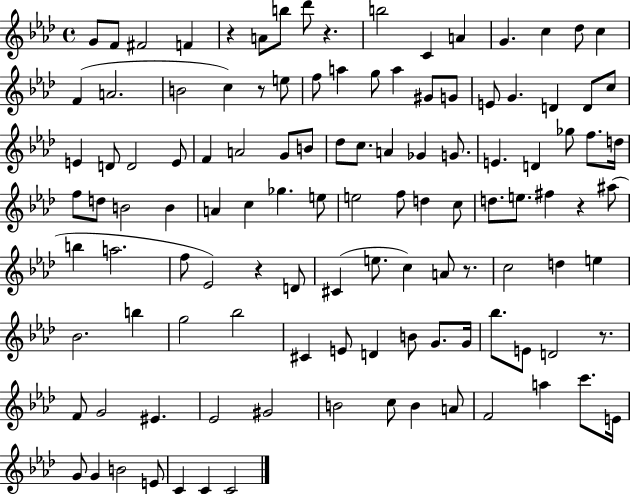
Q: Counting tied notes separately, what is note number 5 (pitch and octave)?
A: A4